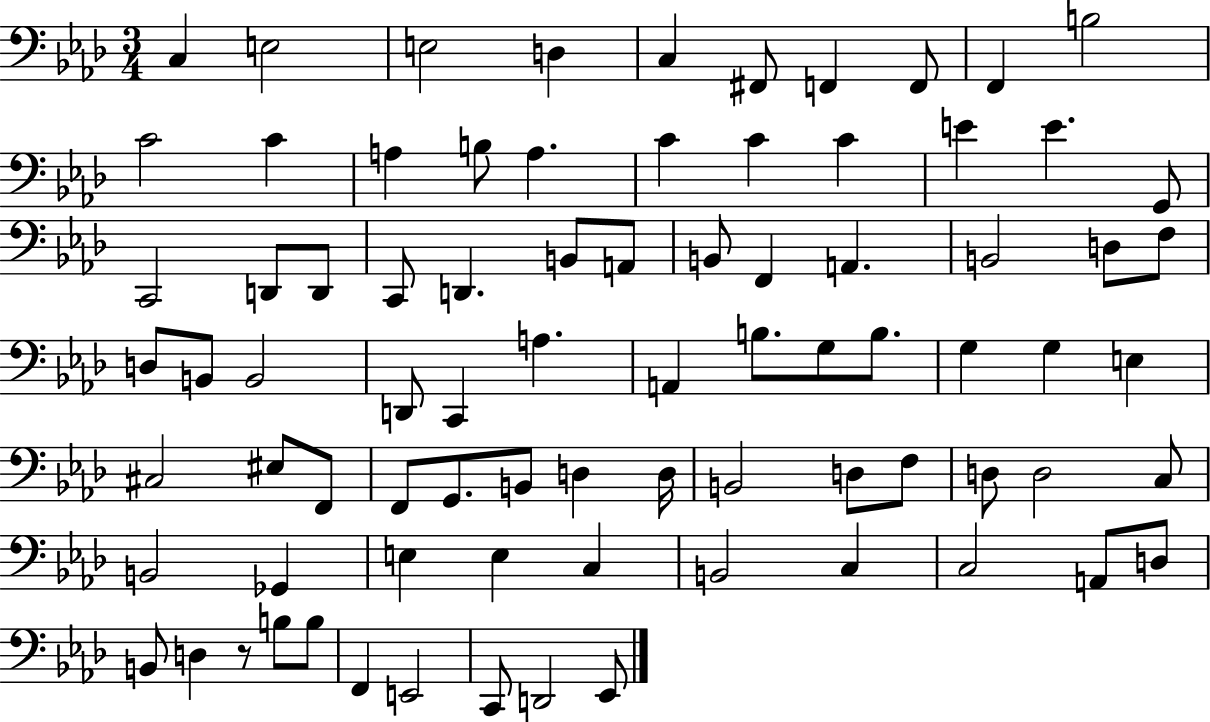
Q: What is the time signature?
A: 3/4